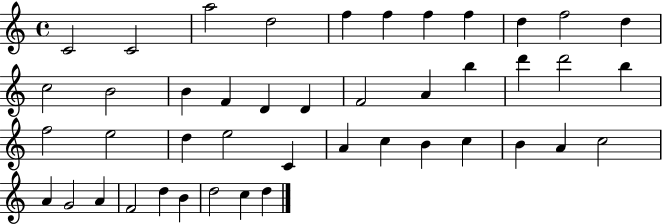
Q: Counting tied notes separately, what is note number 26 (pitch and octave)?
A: D5